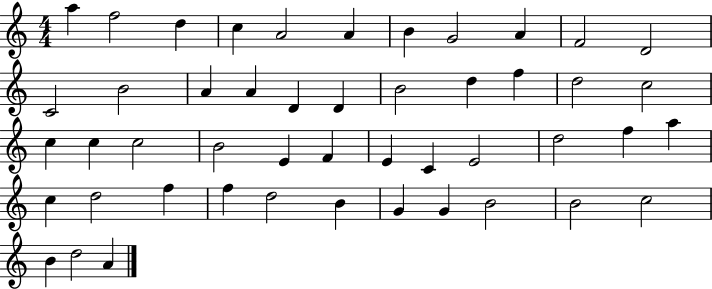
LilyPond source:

{
  \clef treble
  \numericTimeSignature
  \time 4/4
  \key c \major
  a''4 f''2 d''4 | c''4 a'2 a'4 | b'4 g'2 a'4 | f'2 d'2 | \break c'2 b'2 | a'4 a'4 d'4 d'4 | b'2 d''4 f''4 | d''2 c''2 | \break c''4 c''4 c''2 | b'2 e'4 f'4 | e'4 c'4 e'2 | d''2 f''4 a''4 | \break c''4 d''2 f''4 | f''4 d''2 b'4 | g'4 g'4 b'2 | b'2 c''2 | \break b'4 d''2 a'4 | \bar "|."
}